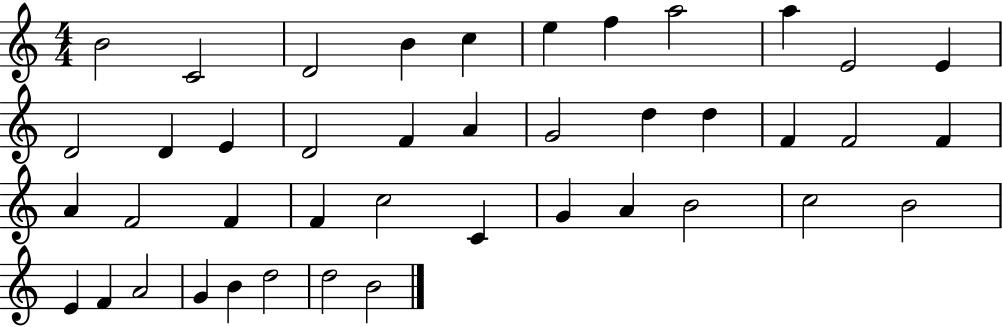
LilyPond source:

{
  \clef treble
  \numericTimeSignature
  \time 4/4
  \key c \major
  b'2 c'2 | d'2 b'4 c''4 | e''4 f''4 a''2 | a''4 e'2 e'4 | \break d'2 d'4 e'4 | d'2 f'4 a'4 | g'2 d''4 d''4 | f'4 f'2 f'4 | \break a'4 f'2 f'4 | f'4 c''2 c'4 | g'4 a'4 b'2 | c''2 b'2 | \break e'4 f'4 a'2 | g'4 b'4 d''2 | d''2 b'2 | \bar "|."
}